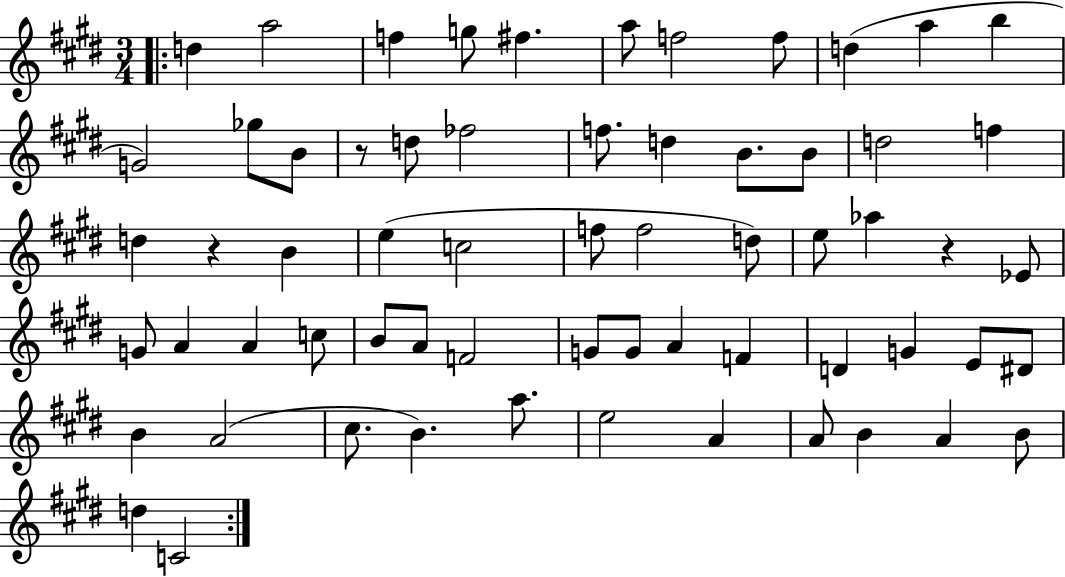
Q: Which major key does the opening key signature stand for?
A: E major